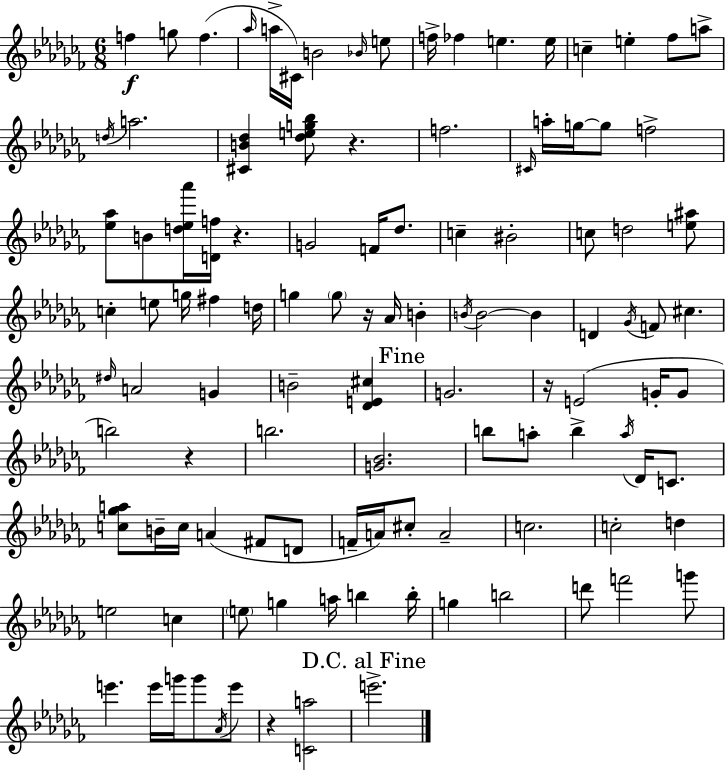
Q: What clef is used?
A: treble